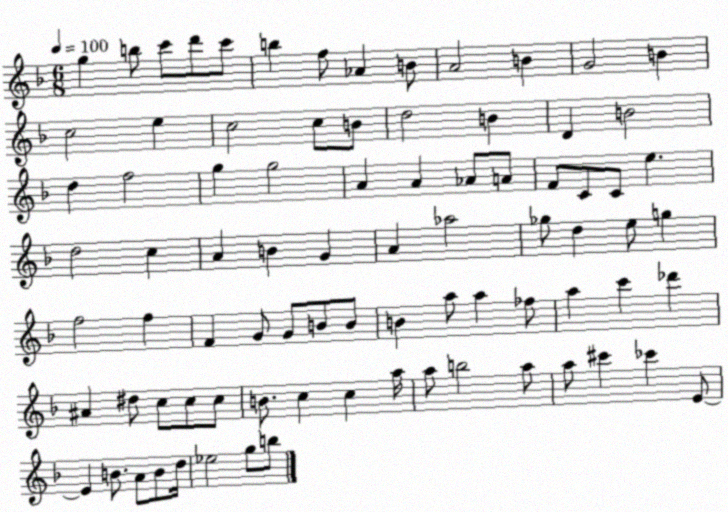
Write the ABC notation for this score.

X:1
T:
M:6/8
L:1/8
Q:1/4=100
K:F
g2 =b c' d' c' | =b2 f _A2 =B | A4 =B2 | G4 =B2 |
c4 e2 | c4 c =B | d4 =B2 | D2 =B4 |
d2 f4 | g2 g4 | A2 A2 _A =A | F C C e3 |
d4 c2 | A2 =B2 G2 | A2 _a4 | _g d2 e =g2 |
f4 f2 | F2 G G =B =B | =B2 a a2 _f | a2 c'2 _d'2 |
^A2 ^d c c c | =B3/2 c2 c2 a/2 | a =b4 a | a ^c'2 _c'2 E- |
E2 =B3/2 A =B d/2 | _e4 g =b |]